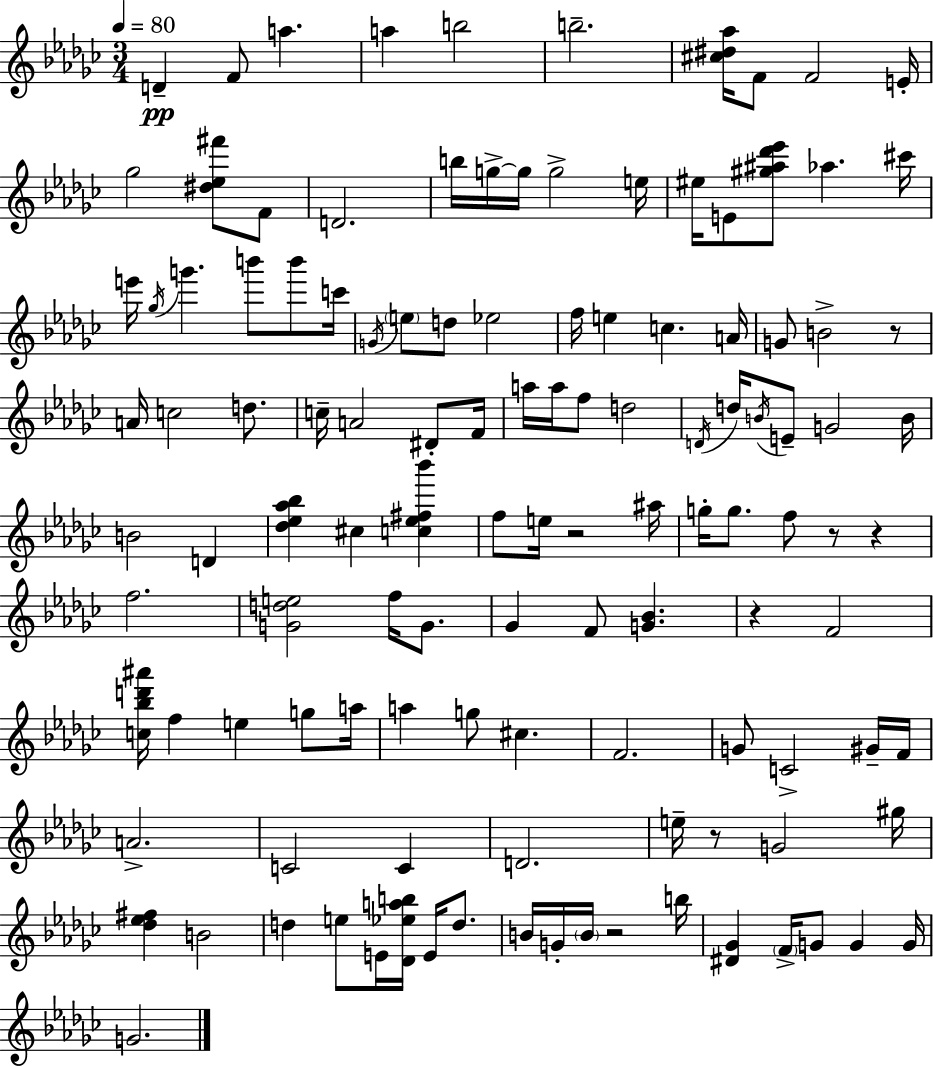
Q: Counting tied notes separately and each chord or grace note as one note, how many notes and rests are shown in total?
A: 121